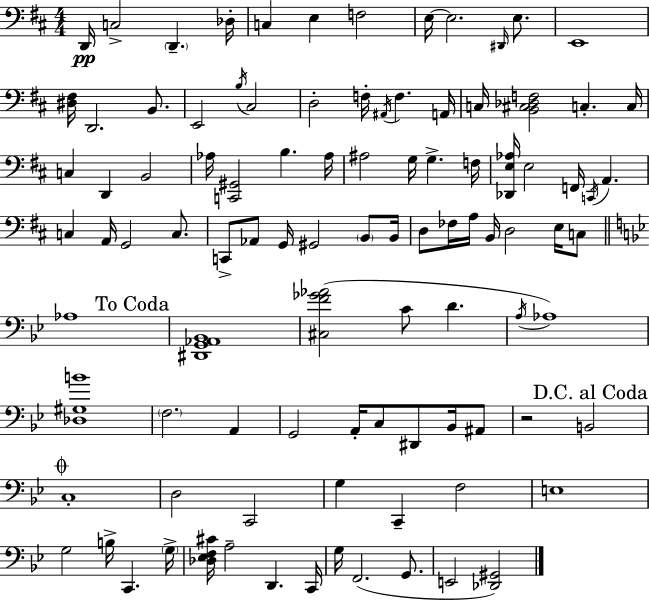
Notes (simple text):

D2/s C3/h D2/q. Db3/s C3/q E3/q F3/h E3/s E3/h. {D#2/s} E3/e. E2/w [D#3,F#3]/s D2/h. B2/e. E2/h {B3/s} C#3/h D3/h F3/s {A#2/s} F3/q. A2/s C3/s [B2,C#3,Db3,F3]/h C3/q. C3/s C3/q D2/q B2/h Ab3/s [C2,G#2]/h B3/q. Ab3/s A#3/h G3/s G3/q. F3/s [Db2,E3,Ab3]/s E3/h F2/s {C2/s} A2/q. C3/q A2/s G2/h C3/e. C2/e Ab2/e G2/s G#2/h B2/e B2/s D3/e Fb3/s A3/s B2/s D3/h E3/s C3/e Ab3/w [D#2,G2,Ab2,Bb2]/w [C#3,F4,Gb4,Ab4]/h C4/e D4/q. {A3/s} Ab3/w [Db3,G#3,B4]/w F3/h. A2/q G2/h A2/s C3/e D#2/e Bb2/s A#2/e R/h B2/h C3/w D3/h C2/h G3/q C2/q F3/h E3/w G3/h B3/s C2/q. G3/s [Db3,Eb3,F3,C#4]/s A3/h D2/q. C2/s G3/s F2/h. G2/e. E2/h [Db2,G#2]/h